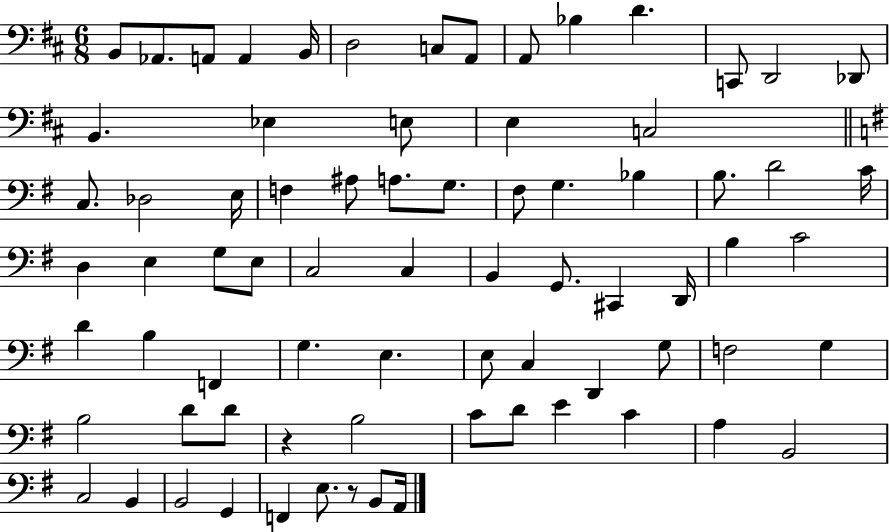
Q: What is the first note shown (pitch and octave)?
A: B2